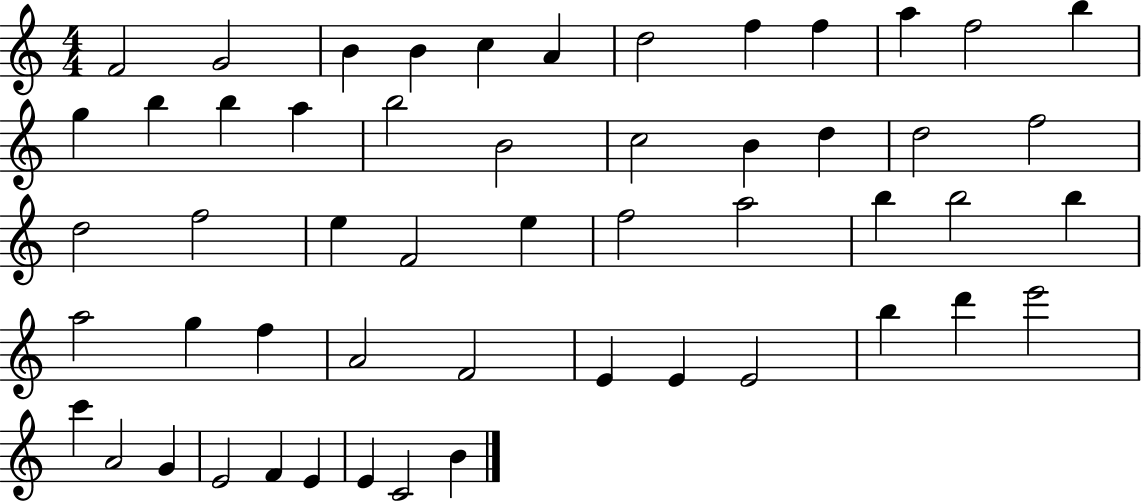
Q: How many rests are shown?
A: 0